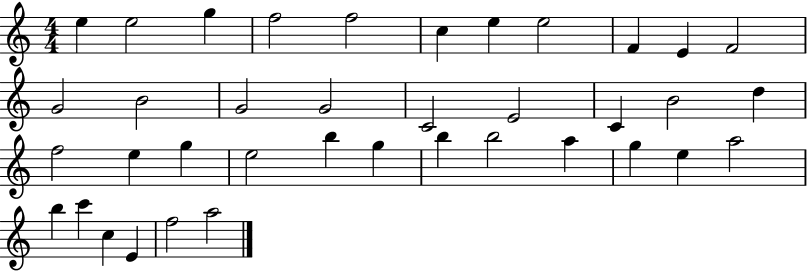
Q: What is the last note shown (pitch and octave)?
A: A5